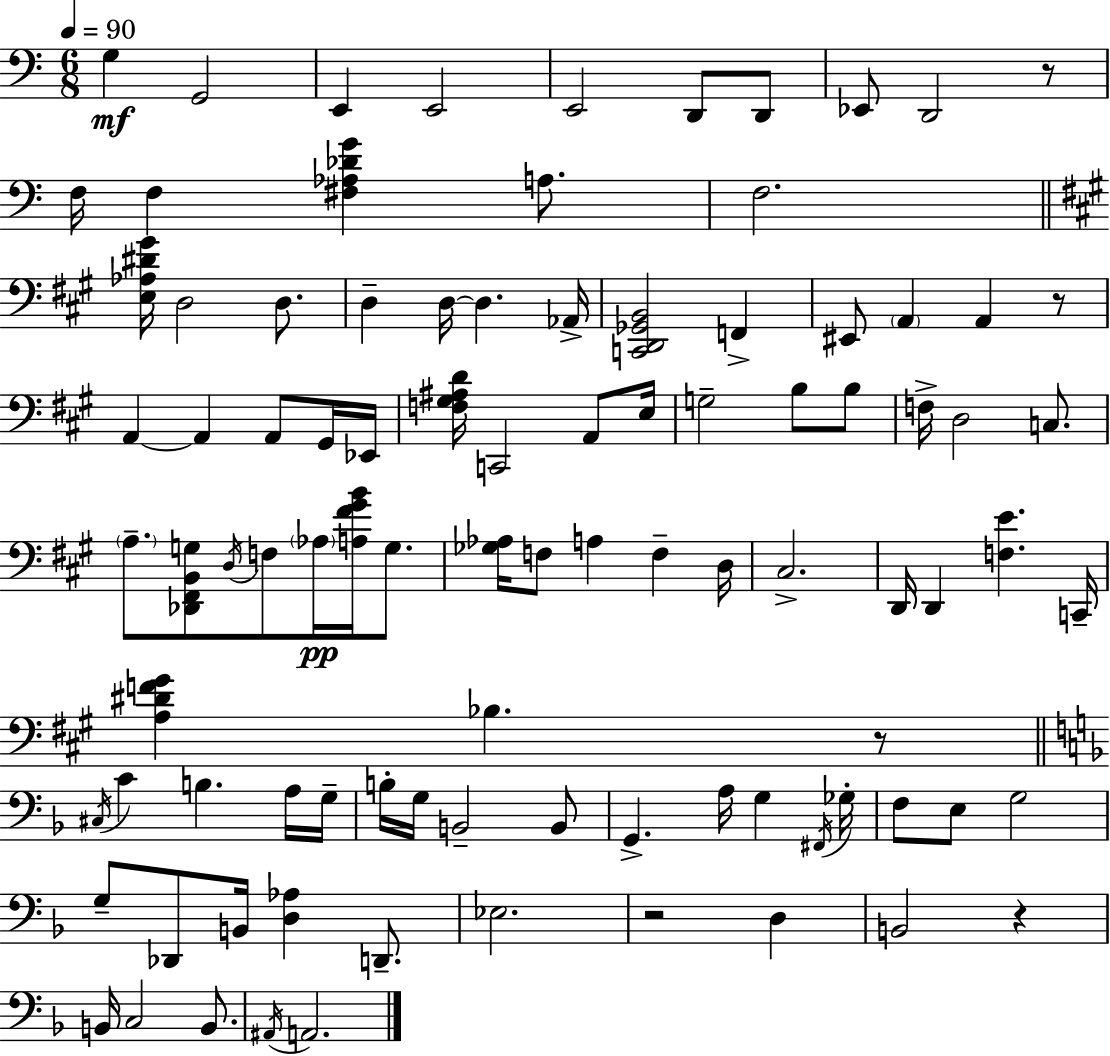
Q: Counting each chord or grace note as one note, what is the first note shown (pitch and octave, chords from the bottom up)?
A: G3